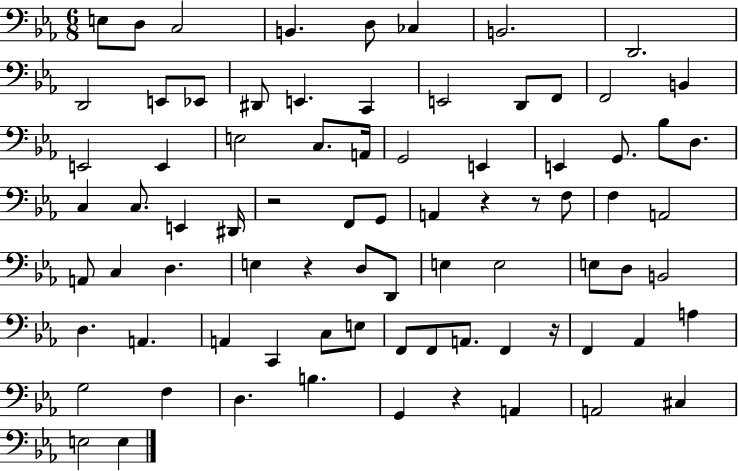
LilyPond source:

{
  \clef bass
  \numericTimeSignature
  \time 6/8
  \key ees \major
  e8 d8 c2 | b,4. d8 ces4 | b,2. | d,2. | \break d,2 e,8 ees,8 | dis,8 e,4. c,4 | e,2 d,8 f,8 | f,2 b,4 | \break e,2 e,4 | e2 c8. a,16 | g,2 e,4 | e,4 g,8. bes8 d8. | \break c4 c8. e,4 dis,16 | r2 f,8 g,8 | a,4 r4 r8 f8 | f4 a,2 | \break a,8 c4 d4. | e4 r4 d8 d,8 | e4 e2 | e8 d8 b,2 | \break d4. a,4. | a,4 c,4 c8 e8 | f,8 f,8 a,8. f,4 r16 | f,4 aes,4 a4 | \break g2 f4 | d4. b4. | g,4 r4 a,4 | a,2 cis4 | \break e2 e4 | \bar "|."
}